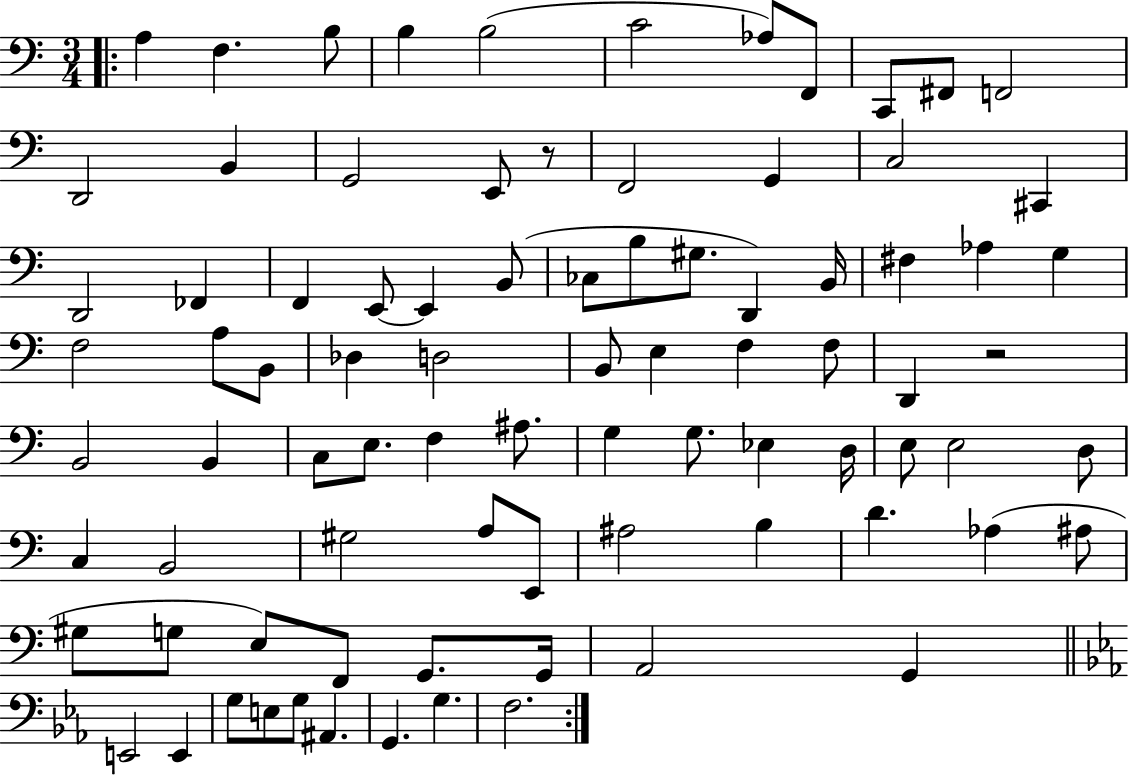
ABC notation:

X:1
T:
M:3/4
L:1/8
K:C clef=bass
|: A,2 F,3 B, | B,2 (B,4 | C4 _A,) F,, | C,, ^F,, =F,,4 |
D,,4 B,,2 | G,,4 E,, z | F,,4 G,,2 | C,4 ^C,,2 |
D,,4 _F,,2 | F,,2 E,,- E,,2 (B,, | _C, B, ^G,3/2 D,,2) B,,/2 | ^F,2 _A,2 G,2 |
F,4 A, B,, | _D,2 =D,4 | B,, E,2 F,2 F, | D,,2 z4 |
B,,4 B,,2 | C, E,3/2 F,2 ^A,3/2 | G,2 G,3/2 _E,2 D,/2 | E, E,4 D, |
C,2 B,,4 | ^G,4 A, E,, | ^A,4 B,2 | D3 (_A,2 ^A, |
^G, =G, E,) F,, =G,,3/2 =G,,/2 | A,,4 G,,2 ||
K:Eb clef=bass
=E,,4 =E,,2 | G, =E, G, ^A,,3 | G,,3 G,3 | F,6 :|